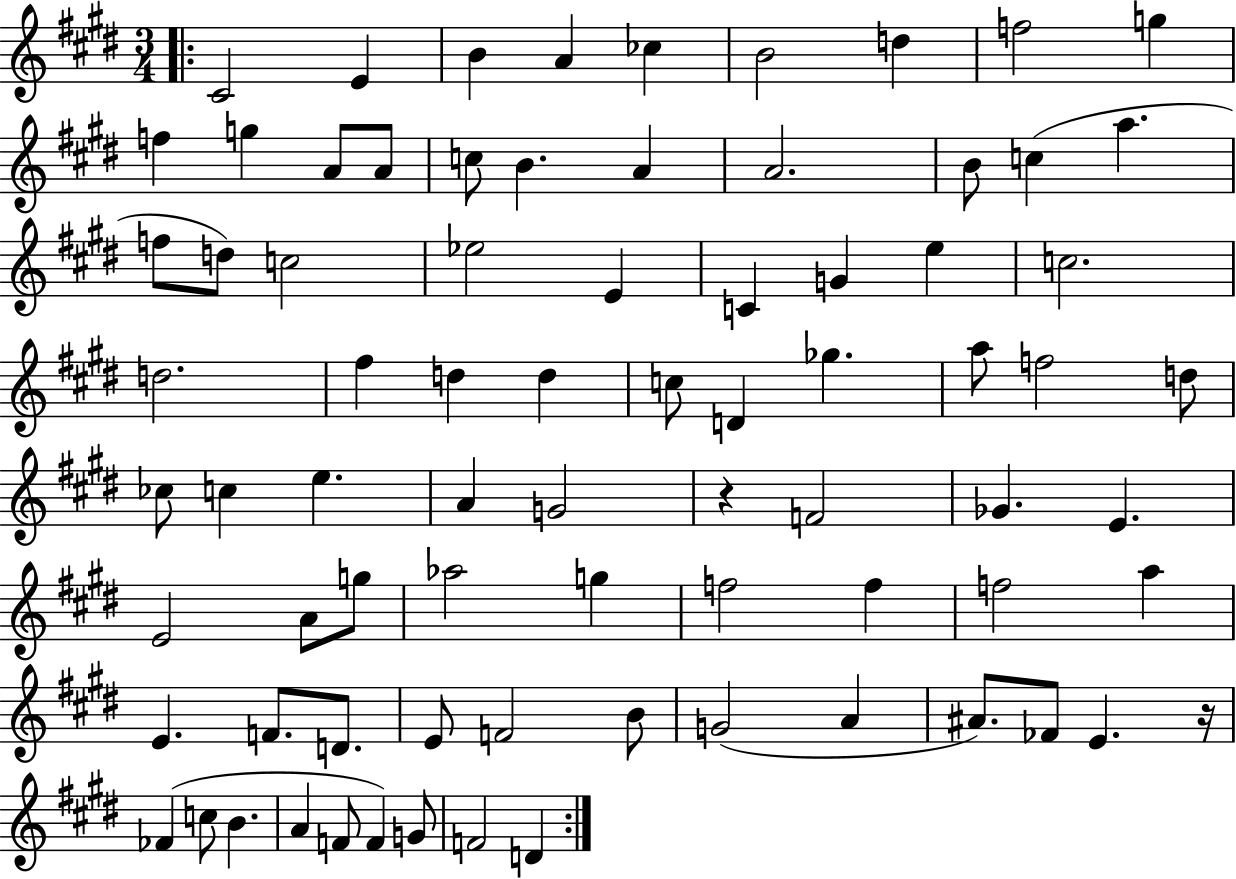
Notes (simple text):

C#4/h E4/q B4/q A4/q Cb5/q B4/h D5/q F5/h G5/q F5/q G5/q A4/e A4/e C5/e B4/q. A4/q A4/h. B4/e C5/q A5/q. F5/e D5/e C5/h Eb5/h E4/q C4/q G4/q E5/q C5/h. D5/h. F#5/q D5/q D5/q C5/e D4/q Gb5/q. A5/e F5/h D5/e Cb5/e C5/q E5/q. A4/q G4/h R/q F4/h Gb4/q. E4/q. E4/h A4/e G5/e Ab5/h G5/q F5/h F5/q F5/h A5/q E4/q. F4/e. D4/e. E4/e F4/h B4/e G4/h A4/q A#4/e. Fb4/e E4/q. R/s Fb4/q C5/e B4/q. A4/q F4/e F4/q G4/e F4/h D4/q